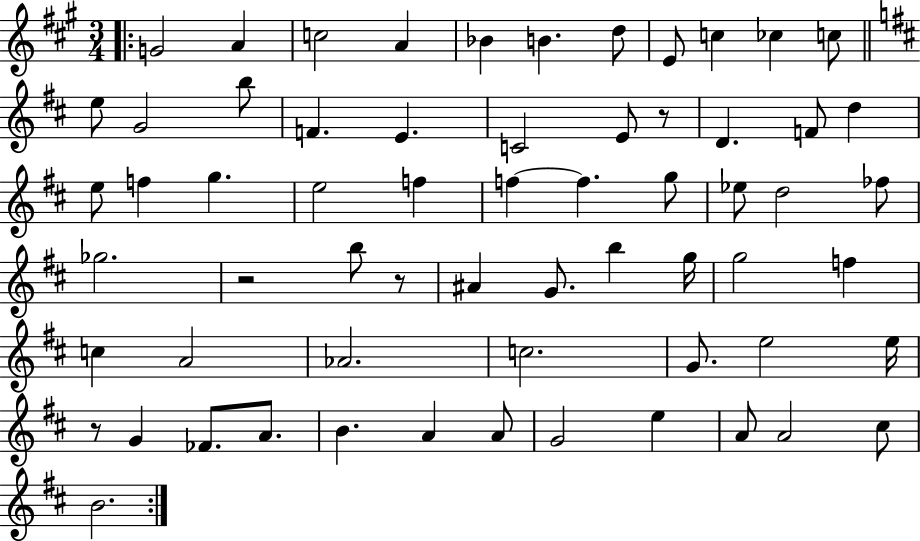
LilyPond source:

{
  \clef treble
  \numericTimeSignature
  \time 3/4
  \key a \major
  \repeat volta 2 { \bar ".|:" g'2 a'4 | c''2 a'4 | bes'4 b'4. d''8 | e'8 c''4 ces''4 c''8 | \break \bar "||" \break \key b \minor e''8 g'2 b''8 | f'4. e'4. | c'2 e'8 r8 | d'4. f'8 d''4 | \break e''8 f''4 g''4. | e''2 f''4 | f''4~ f''4. g''8 | ees''8 d''2 fes''8 | \break ges''2. | r2 b''8 r8 | ais'4 g'8. b''4 g''16 | g''2 f''4 | \break c''4 a'2 | aes'2. | c''2. | g'8. e''2 e''16 | \break r8 g'4 fes'8. a'8. | b'4. a'4 a'8 | g'2 e''4 | a'8 a'2 cis''8 | \break b'2. | }
}